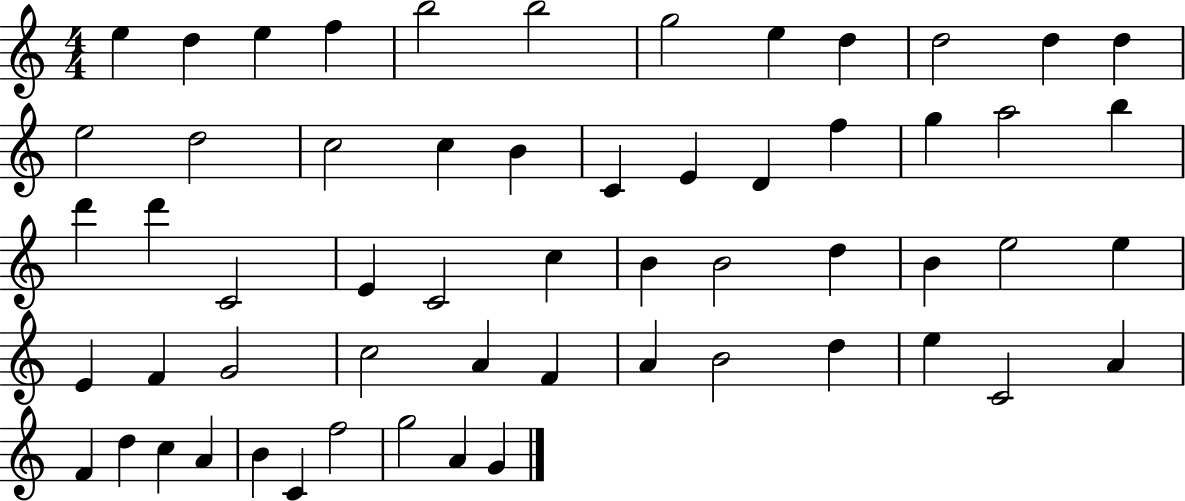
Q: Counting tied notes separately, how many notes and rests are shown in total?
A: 58